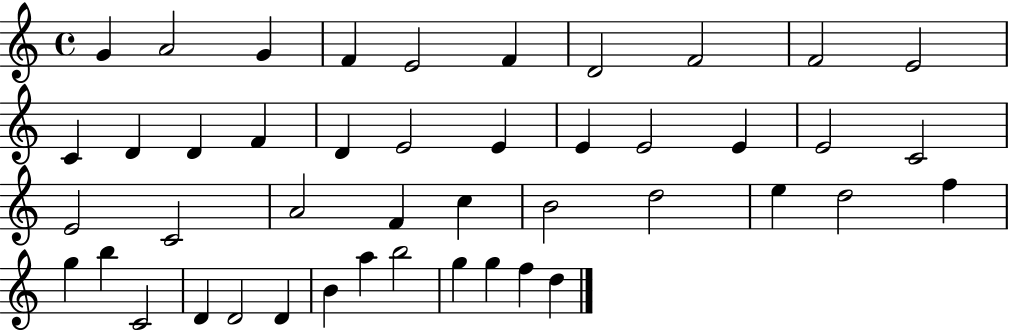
G4/q A4/h G4/q F4/q E4/h F4/q D4/h F4/h F4/h E4/h C4/q D4/q D4/q F4/q D4/q E4/h E4/q E4/q E4/h E4/q E4/h C4/h E4/h C4/h A4/h F4/q C5/q B4/h D5/h E5/q D5/h F5/q G5/q B5/q C4/h D4/q D4/h D4/q B4/q A5/q B5/h G5/q G5/q F5/q D5/q